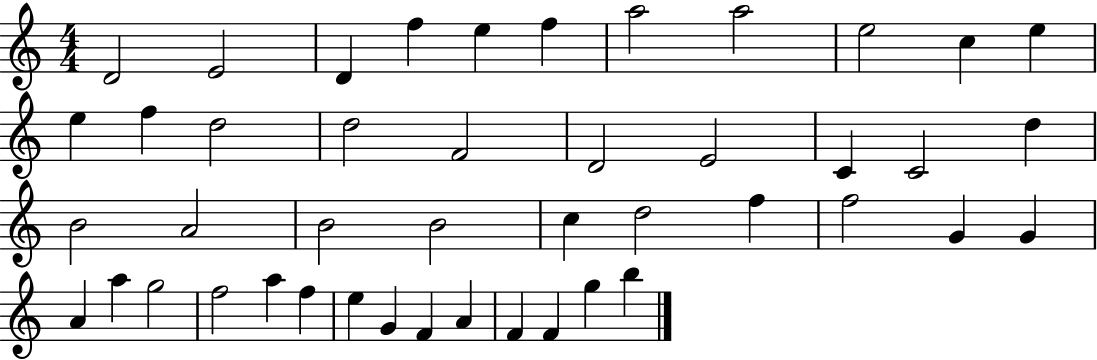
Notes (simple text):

D4/h E4/h D4/q F5/q E5/q F5/q A5/h A5/h E5/h C5/q E5/q E5/q F5/q D5/h D5/h F4/h D4/h E4/h C4/q C4/h D5/q B4/h A4/h B4/h B4/h C5/q D5/h F5/q F5/h G4/q G4/q A4/q A5/q G5/h F5/h A5/q F5/q E5/q G4/q F4/q A4/q F4/q F4/q G5/q B5/q